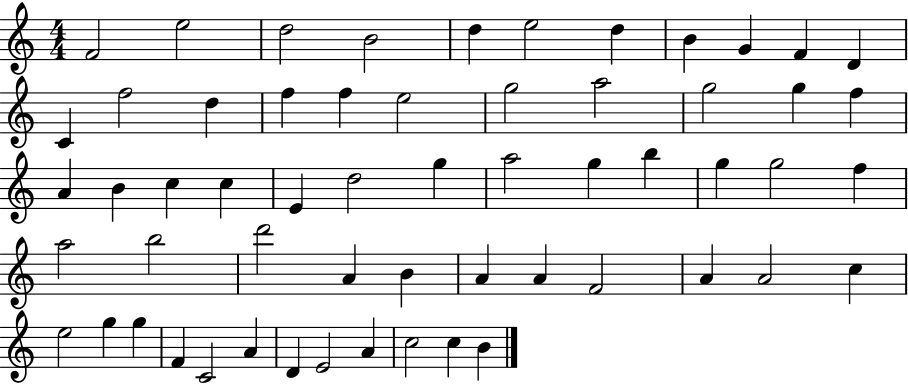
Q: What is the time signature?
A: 4/4